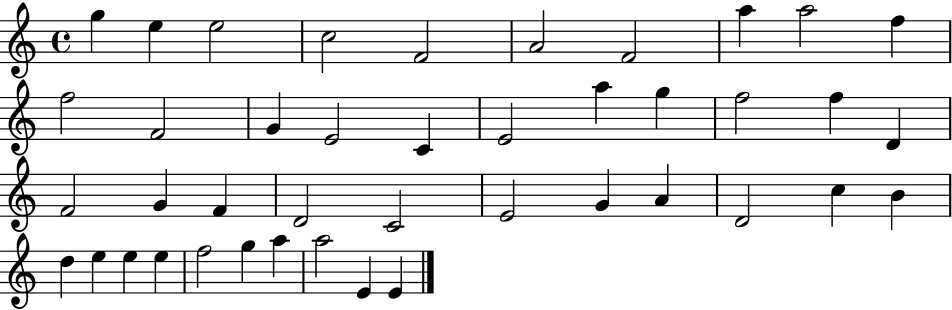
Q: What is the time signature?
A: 4/4